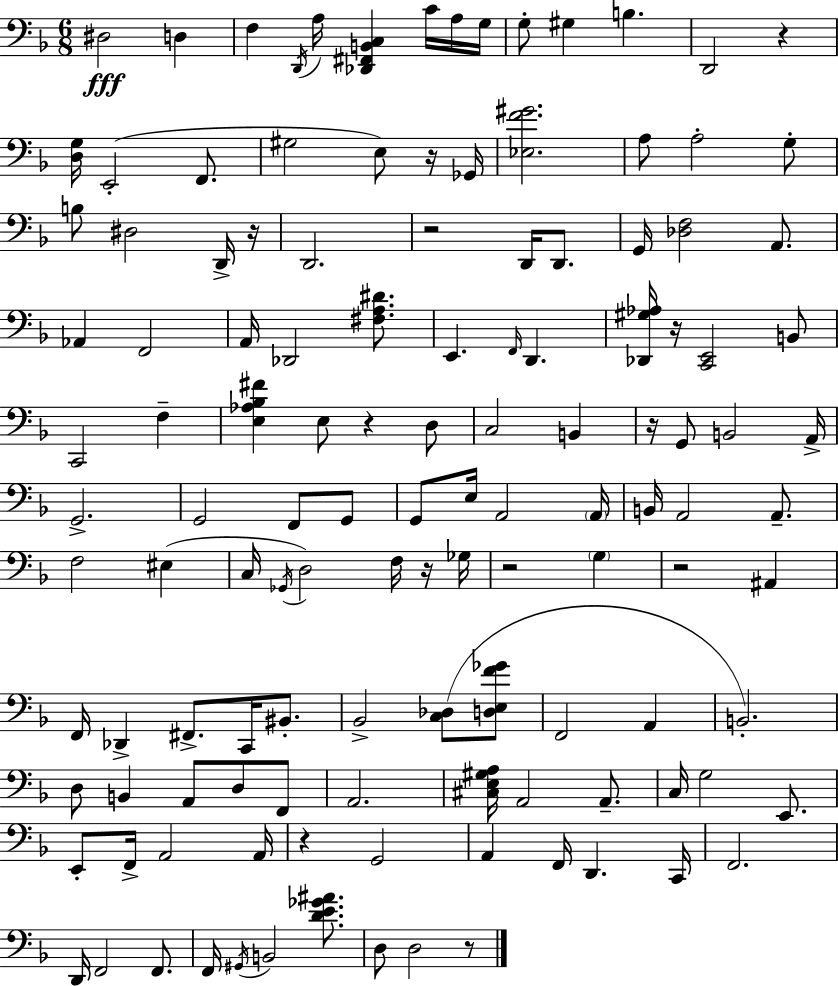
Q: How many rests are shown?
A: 12